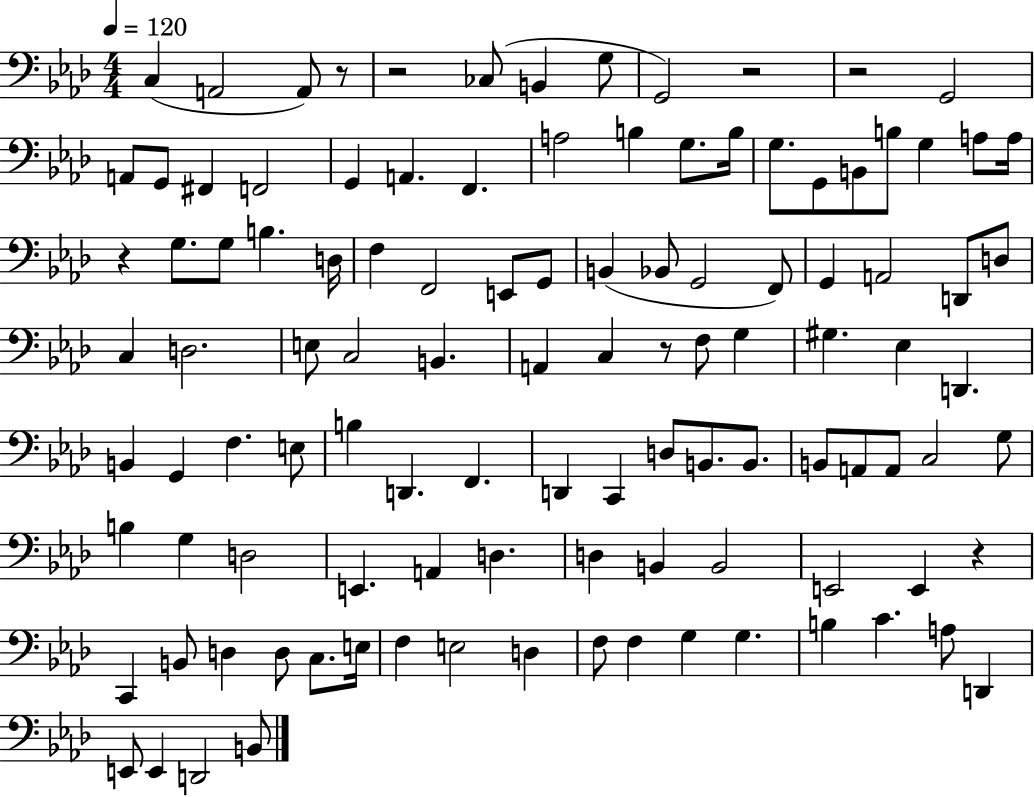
C3/q A2/h A2/e R/e R/h Cb3/e B2/q G3/e G2/h R/h R/h G2/h A2/e G2/e F#2/q F2/h G2/q A2/q. F2/q. A3/h B3/q G3/e. B3/s G3/e. G2/e B2/e B3/e G3/q A3/e A3/s R/q G3/e. G3/e B3/q. D3/s F3/q F2/h E2/e G2/e B2/q Bb2/e G2/h F2/e G2/q A2/h D2/e D3/e C3/q D3/h. E3/e C3/h B2/q. A2/q C3/q R/e F3/e G3/q G#3/q. Eb3/q D2/q. B2/q G2/q F3/q. E3/e B3/q D2/q. F2/q. D2/q C2/q D3/e B2/e. B2/e. B2/e A2/e A2/e C3/h G3/e B3/q G3/q D3/h E2/q. A2/q D3/q. D3/q B2/q B2/h E2/h E2/q R/q C2/q B2/e D3/q D3/e C3/e. E3/s F3/q E3/h D3/q F3/e F3/q G3/q G3/q. B3/q C4/q. A3/e D2/q E2/e E2/q D2/h B2/e